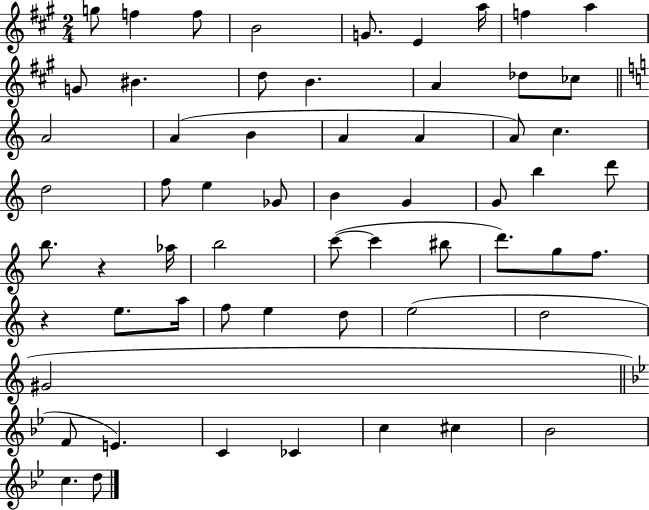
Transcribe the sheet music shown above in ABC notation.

X:1
T:
M:2/4
L:1/8
K:A
=g =f2 =f | B4 | =G3/2 E2 a/2 | =f2 a2 |
=G ^B3 | d B3 | A2 _d _c ||
K:Am
A4 | (A2 B2 | A2 A2 | A) c3 |
d4 | f e2 _G | B2 G2 | G b2 d' |
b3/2 z2 _a/2 | b4 | (c'- c'2 ^b | d'3/2) g f3/2 |
z2 e3/2 a/2 | f e2 d | (e4 | d4 |
^G4 ||
K:Gm
F =E3) | C2 _C2 | c2 ^c2 | B4 |
c3 d |]